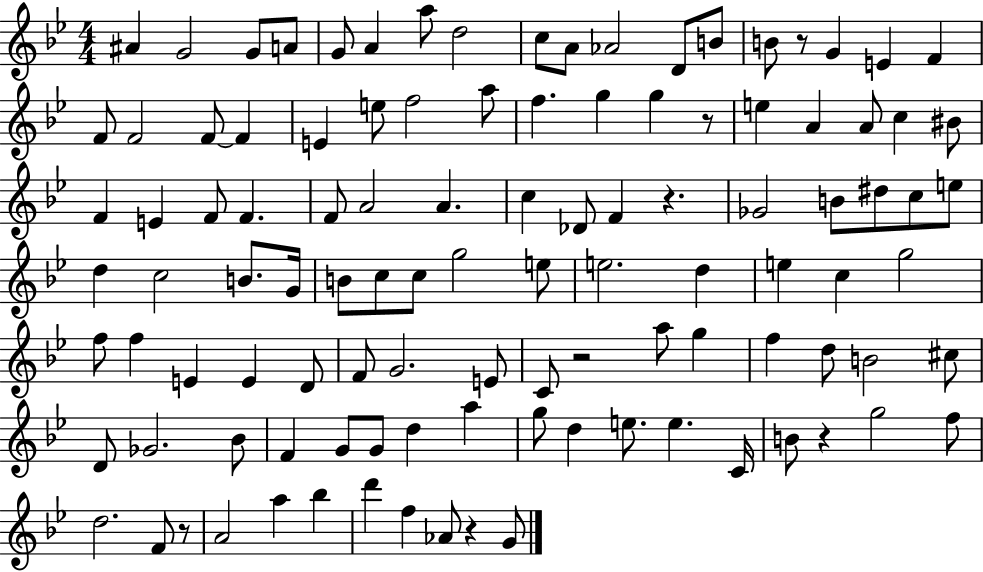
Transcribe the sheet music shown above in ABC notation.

X:1
T:
M:4/4
L:1/8
K:Bb
^A2 G4 G =A | G A2 a d4 | c A _A4 D =B | =B z G2 =E2 F2 |
F F4 F- F2 | =E2 =e f4 a | f3 g2 g2 z | =e2 A2 A c2 ^B |
F2 =E2 F F3 | F A4 A3 | c2 _D F2 z3 | _G4 =B ^d c =e |
d2 c4 =B3/2 G/2 | =B c c g4 =e | =e6 d2 | =e2 c2 g4 |
f f2 =E2 =E2 D | F G6 =E | C z4 a g2 | f2 d =B4 ^c |
D _G6 B | F2 G G d2 a2 | g d2 =e3/2 =e3 C/2 | =B z2 g4 f |
d6 F z | A4 a2 b2 | d'2 f2 _A z2 G |]